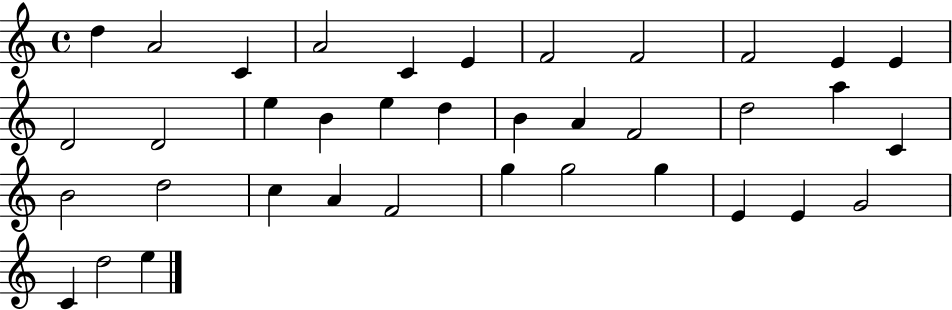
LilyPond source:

{
  \clef treble
  \time 4/4
  \defaultTimeSignature
  \key c \major
  d''4 a'2 c'4 | a'2 c'4 e'4 | f'2 f'2 | f'2 e'4 e'4 | \break d'2 d'2 | e''4 b'4 e''4 d''4 | b'4 a'4 f'2 | d''2 a''4 c'4 | \break b'2 d''2 | c''4 a'4 f'2 | g''4 g''2 g''4 | e'4 e'4 g'2 | \break c'4 d''2 e''4 | \bar "|."
}